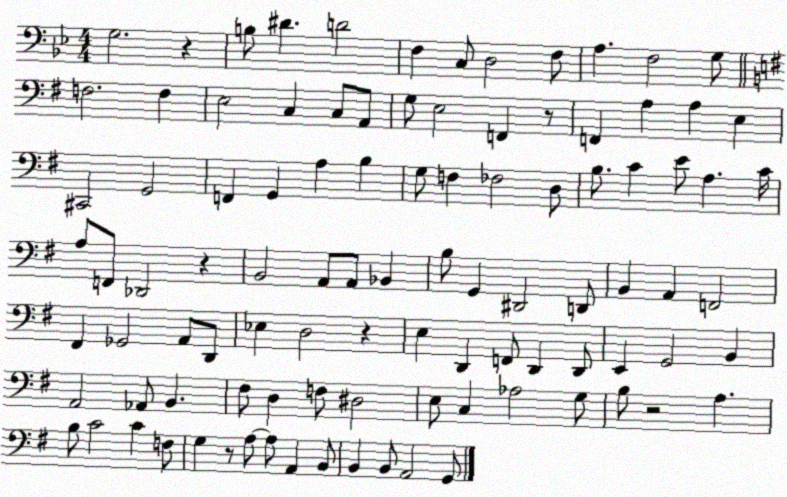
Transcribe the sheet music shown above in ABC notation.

X:1
T:
M:4/4
L:1/8
K:Bb clef=bass
G,6 z2 | =B, ^D3 =D4 | F,2 C, D,4 F, | A,3 F,4 G, ||
K:Em clef=bass
=F,6 =F,2 | E,4 C,2 C, A,, | G, E,4 =F,,2 z | =F,,2 A,2 A,2 E,2 |
^C,,4 G,,4 | =F,,2 G,,2 A,2 B,2 | G, =F,2 _F,4 D, | B,3/2 C2 E A,3 C/2 |
A, =F,, _D,,4 z2 | B,,4 A,, A,, _B,,2 | B, G,,2 ^D,,4 =D,, | B,,2 A,,2 =F,,4 |
F,,2 _G,,4 A,, D,, | _E,2 D,4 z2 | E,2 D,,2 =F,, D,,2 D,, | E,,2 G,,4 B,,2 |
A,,4 _A,, B,,3 | F, D,2 =F, ^D,4 | E, C,2 _A,4 G, | B, z4 A,3 |
B, C4 C2 =F, | G,2 z A,- A, A,,2 B,, | B,,2 B,, A,,4 G,, |]